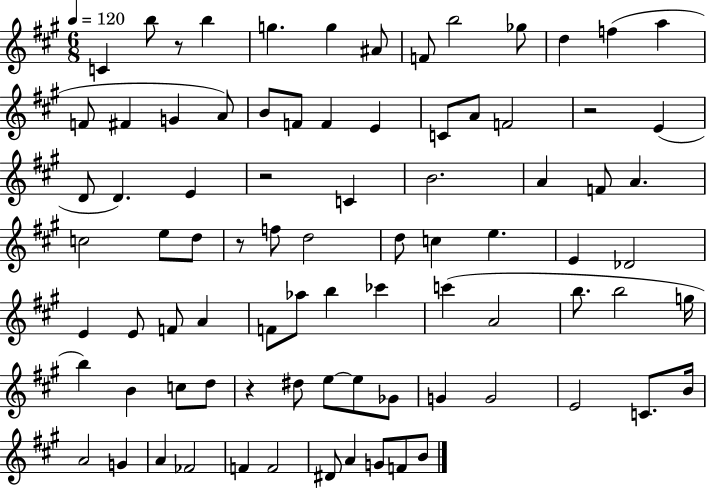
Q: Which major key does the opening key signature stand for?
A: A major